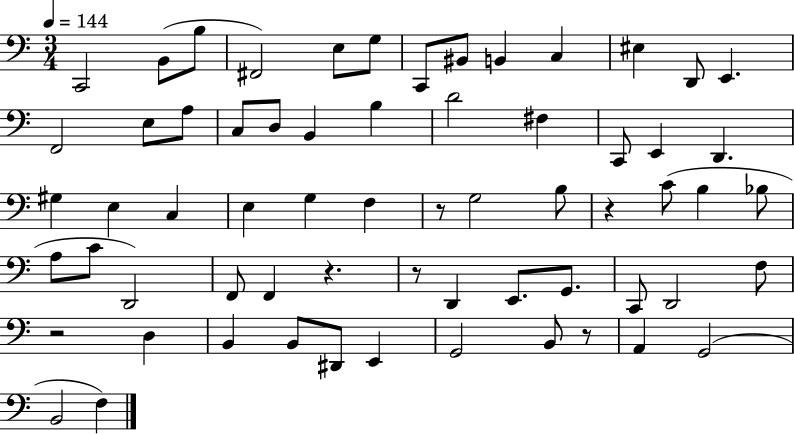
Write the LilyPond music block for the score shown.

{
  \clef bass
  \numericTimeSignature
  \time 3/4
  \key c \major
  \tempo 4 = 144
  c,2 b,8( b8 | fis,2) e8 g8 | c,8 bis,8 b,4 c4 | eis4 d,8 e,4. | \break f,2 e8 a8 | c8 d8 b,4 b4 | d'2 fis4 | c,8 e,4 d,4. | \break gis4 e4 c4 | e4 g4 f4 | r8 g2 b8 | r4 c'8( b4 bes8 | \break a8 c'8 d,2) | f,8 f,4 r4. | r8 d,4 e,8. g,8. | c,8 d,2 f8 | \break r2 d4 | b,4 b,8 dis,8 e,4 | g,2 b,8 r8 | a,4 g,2( | \break b,2 f4) | \bar "|."
}